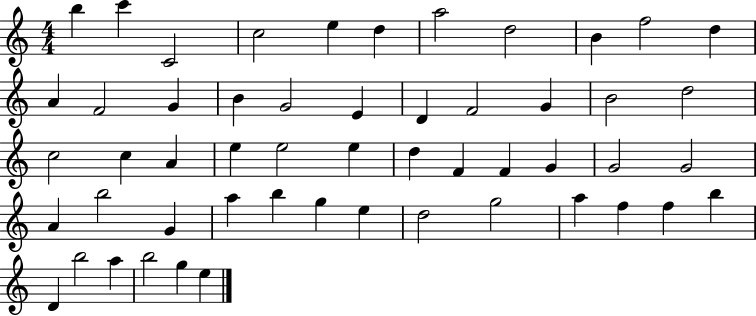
{
  \clef treble
  \numericTimeSignature
  \time 4/4
  \key c \major
  b''4 c'''4 c'2 | c''2 e''4 d''4 | a''2 d''2 | b'4 f''2 d''4 | \break a'4 f'2 g'4 | b'4 g'2 e'4 | d'4 f'2 g'4 | b'2 d''2 | \break c''2 c''4 a'4 | e''4 e''2 e''4 | d''4 f'4 f'4 g'4 | g'2 g'2 | \break a'4 b''2 g'4 | a''4 b''4 g''4 e''4 | d''2 g''2 | a''4 f''4 f''4 b''4 | \break d'4 b''2 a''4 | b''2 g''4 e''4 | \bar "|."
}